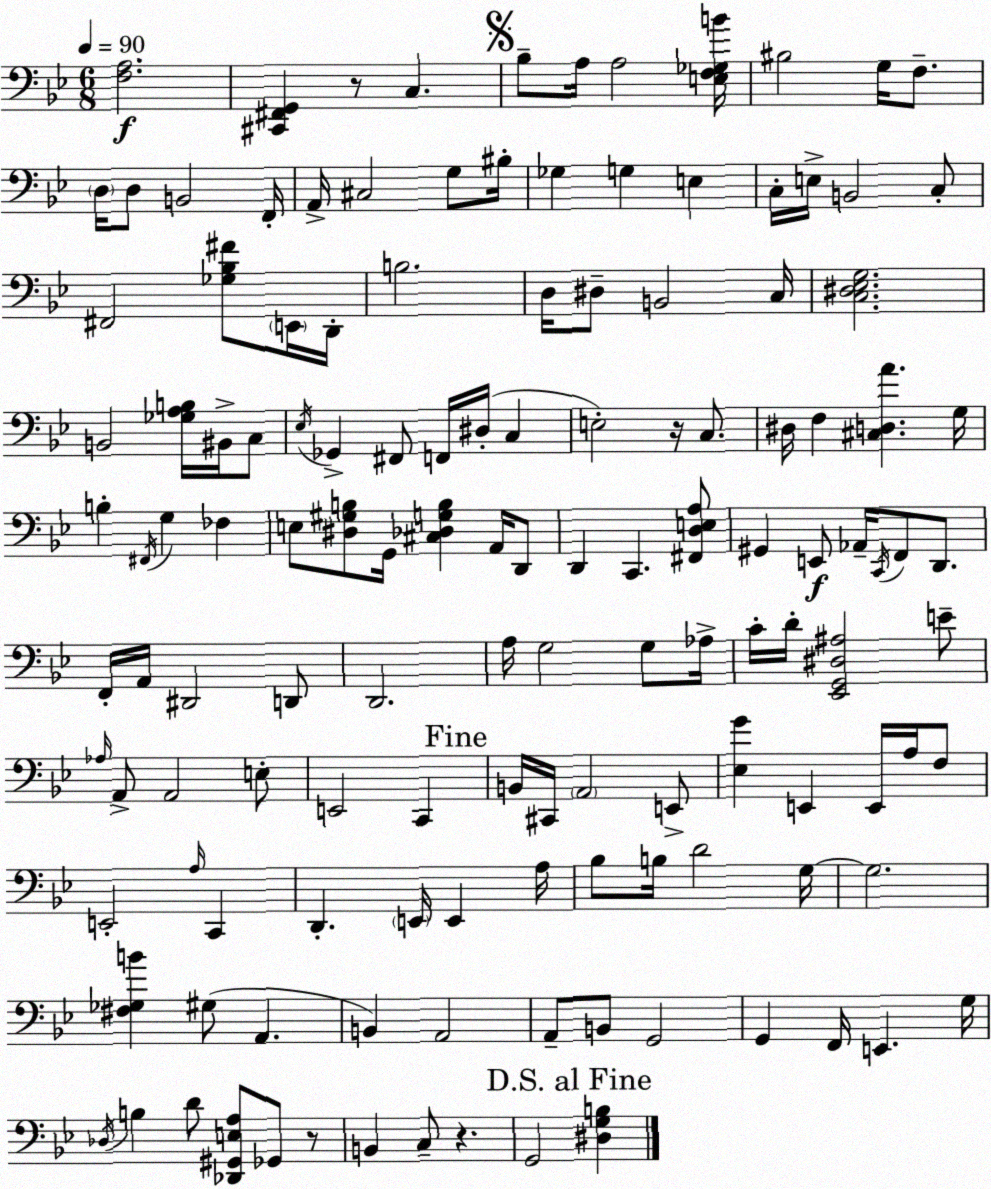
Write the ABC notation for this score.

X:1
T:
M:6/8
L:1/8
Q:1/4=90
K:Bb clef=bass
!f![F,A,]6 | [^C,,^F,,G,,]2 z =C,3 !segno!| !tenuto!B, A,/2 A,4 [=E,F,_G,=B]/2 | ^B,4 G,/2 !tenuto!F,3/2 |
D,/2 D, =B,,4 .F,,/2 | !accent!A,,/2 ^C,4 G, .^B,/2 | _G,2 =G,2 =E,2 | .C,/2 !accent!=E,/2 =B,,4 .C, |
^F,,4 [_G,B,^F] =E,,/2 .D,,/2 | =B,6 | D,/2 !tenuto!^D, =B,,4 C,/2 | [C,^D,E,G,]6 |
=B,,4 [_G,A,=B,]/2 !accent!^B,,/2 C, | {/E,/2} !accent!_G,,2 ^F,, =F,,/2 (.^D,/2 C,2 | .=E,4) z/2 C,3/2 | ^D,/2 F,2 [^C,=D,A]3 G,/2 |
.=B,2 {/^F,,/2} G,2 _F,2 | =E, [^D,^G,=B,] =G,,/2 [^C,_D,=G,=B,]2 A,,/2 =D,, | D,,2 C,,3 [^F,,D,=E,A,] | ^G,,2 !f!=E,, !tenuto!_A,,/2 {/C,,/2} F,, D,,3/2 |
.F,,/2 A,,/2 ^D,,4 =D,, | D,,6 | A,/2 G,4 G, !accent!_A,/2 | .C/2 .D/2 [E,,G,,^D,^A,]4 !tenuto!=E |
{_A,/2} !accent!=A,, =A,,4 .=E, | =E,,4 C,,2 "^Fine"| =B,,/2 ^C,,/2 A,,4 !accent!=E,, | [E,G]2 =E,,2 =E,,/2 A,/2 F, |
.=E,,4 {A,/2} C,,2 | .D,,3 =E,,/2 =E,,2 A,/2 | B, =B,/2 D4 G,/2- | G,6 |
[^F,_G,=B]2 (^G, A,,3 | =B,,2) A,,4 | !tenuto!A,, =B,, G,,4 | G,,2 F,,/2 =E,,3 G,/2 |
{/_D,/2} =B,2 =D [_D,,^G,,=E,A,] _G,, z | =B,,2 !tenuto!C, z3 | G,,4 [^D,G,=B,]2 "^D.S. al Fine"|]